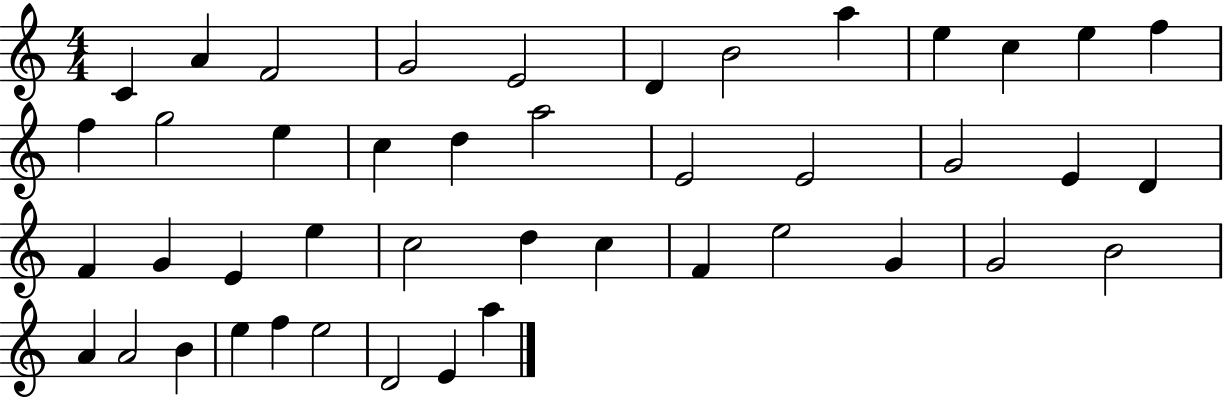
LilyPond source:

{
  \clef treble
  \numericTimeSignature
  \time 4/4
  \key c \major
  c'4 a'4 f'2 | g'2 e'2 | d'4 b'2 a''4 | e''4 c''4 e''4 f''4 | \break f''4 g''2 e''4 | c''4 d''4 a''2 | e'2 e'2 | g'2 e'4 d'4 | \break f'4 g'4 e'4 e''4 | c''2 d''4 c''4 | f'4 e''2 g'4 | g'2 b'2 | \break a'4 a'2 b'4 | e''4 f''4 e''2 | d'2 e'4 a''4 | \bar "|."
}